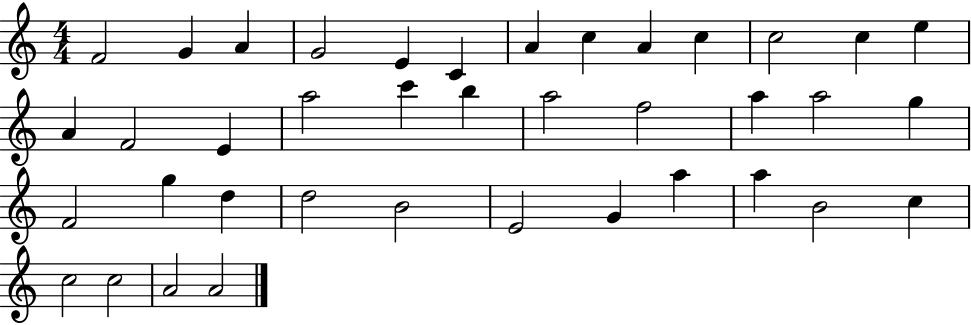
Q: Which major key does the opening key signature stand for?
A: C major